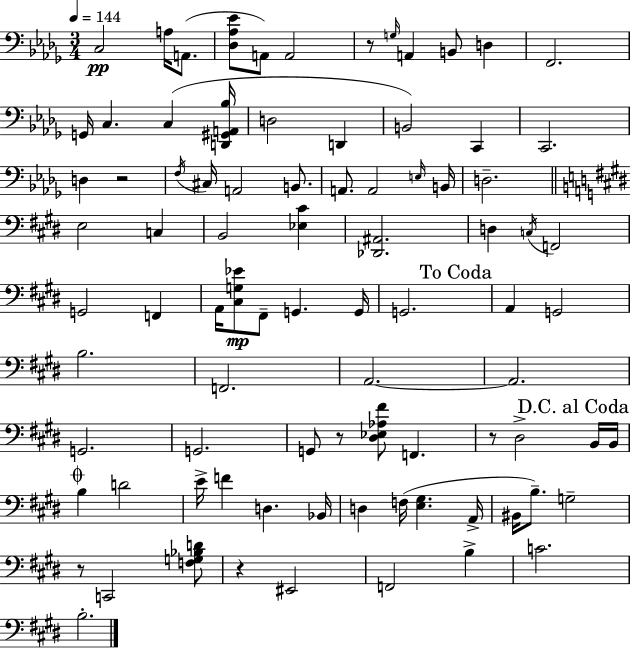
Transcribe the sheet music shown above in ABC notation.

X:1
T:
M:3/4
L:1/8
Q:1/4=144
K:Bbm clef=bass
!pp!C,4 =A,/2 (=A,,3/2 | [D,A,E] =A,,) =A,,4 | z {=G,/2} =A,,2 =B,, =D,2 | F,,6 |
=G,,/2 C,3 (C,2 [=D,,^G,,=A,,B,]/2 | =D,4 =D,,2 | =B,,4) C,,2 | C,,6 |
=D,2 z4 | {/F,/2} ^C,/2 =A,,4 =B,,3/2 | =A,,3/2 =A,,4 {=E,/2} =B,,/2 | !tenuto!=D,6 ||
K:E clef=bass
E,4 =C,2 | B,,4 [_E,C]2 | [_D,,^A,,]6 | =D,2 {/=C,/2} =F,,4 |
=G,,4 =F,,2 | A,,/2 !mp![C,=G,_E] !tenuto!F,, =G,,3 =G,,/2 | =G,,6 "^To Coda"| A,,2 =G,,4 |
B,6 | =F,,6 | A,,6- | A,,6 |
=G,,6 | =G,,6 | =G,, z [D,_E,_A,F] =F,,3 | z !accent!D,4 B,,/2 B,,/2 "^D.C. al Coda"|
!coda!B,2 =D4 | !accent!E/2 =F2 =D,3 _B,,/2 | =D,2 (=F,/2 [E,G,]3 !accent!A,,/2 | ^B,,/2 !tenuto!=B,3/2) !tenuto!=G,4 |
z =C,,4 [=F,=G,_B,=D] | z2 ^E,,4 | =F,,4 !accent!B,2 | =C6 |
.B,6 |]